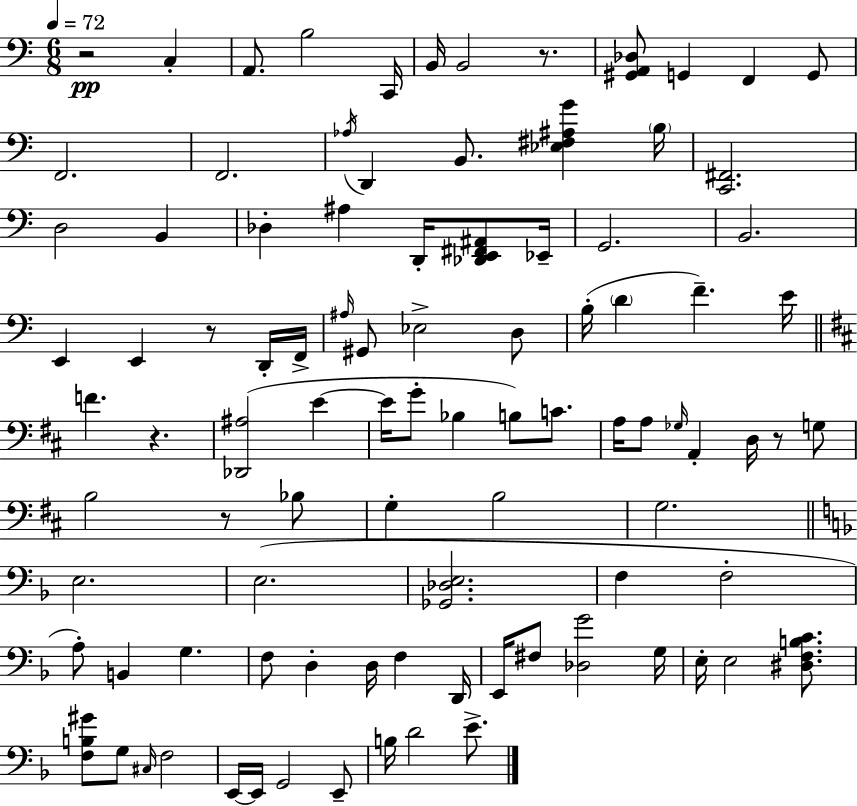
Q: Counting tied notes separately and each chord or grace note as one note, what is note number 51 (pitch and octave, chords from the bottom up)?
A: A2